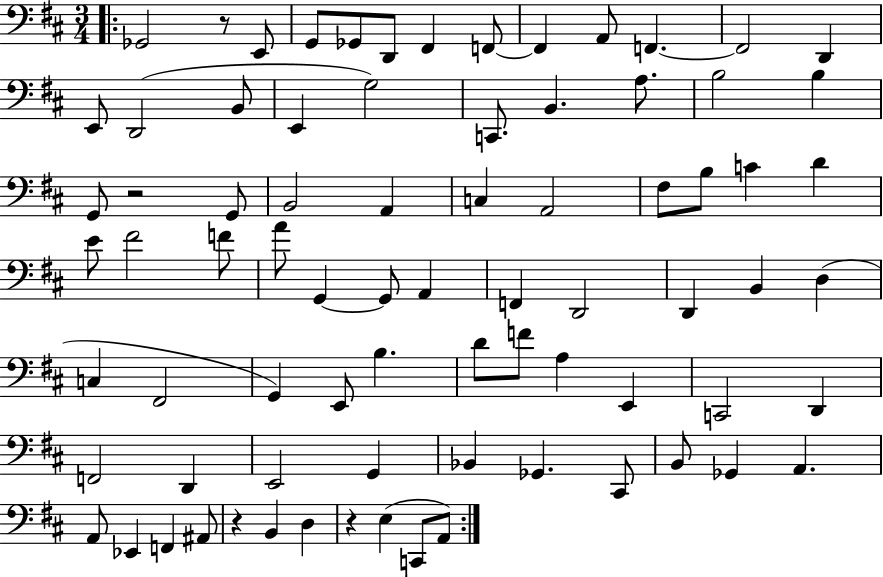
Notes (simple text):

Gb2/h R/e E2/e G2/e Gb2/e D2/e F#2/q F2/e F2/q A2/e F2/q. F2/h D2/q E2/e D2/h B2/e E2/q G3/h C2/e. B2/q. A3/e. B3/h B3/q G2/e R/h G2/e B2/h A2/q C3/q A2/h F#3/e B3/e C4/q D4/q E4/e F#4/h F4/e A4/e G2/q G2/e A2/q F2/q D2/h D2/q B2/q D3/q C3/q F#2/h G2/q E2/e B3/q. D4/e F4/e A3/q E2/q C2/h D2/q F2/h D2/q E2/h G2/q Bb2/q Gb2/q. C#2/e B2/e Gb2/q A2/q. A2/e Eb2/q F2/q A#2/e R/q B2/q D3/q R/q E3/q C2/e A2/e